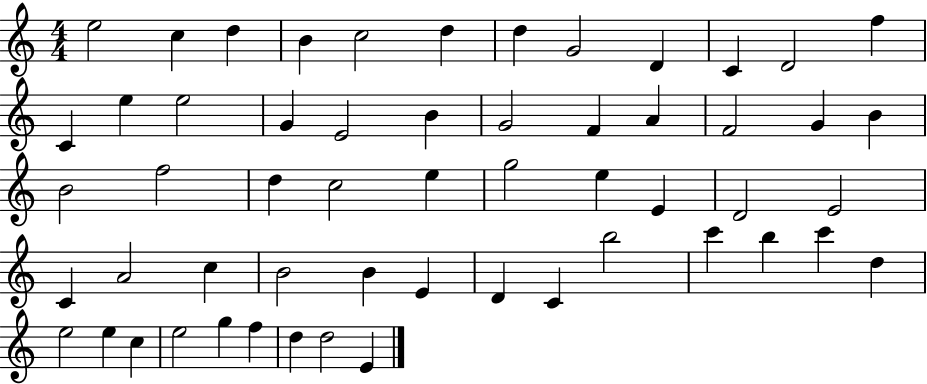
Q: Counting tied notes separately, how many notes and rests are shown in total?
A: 56